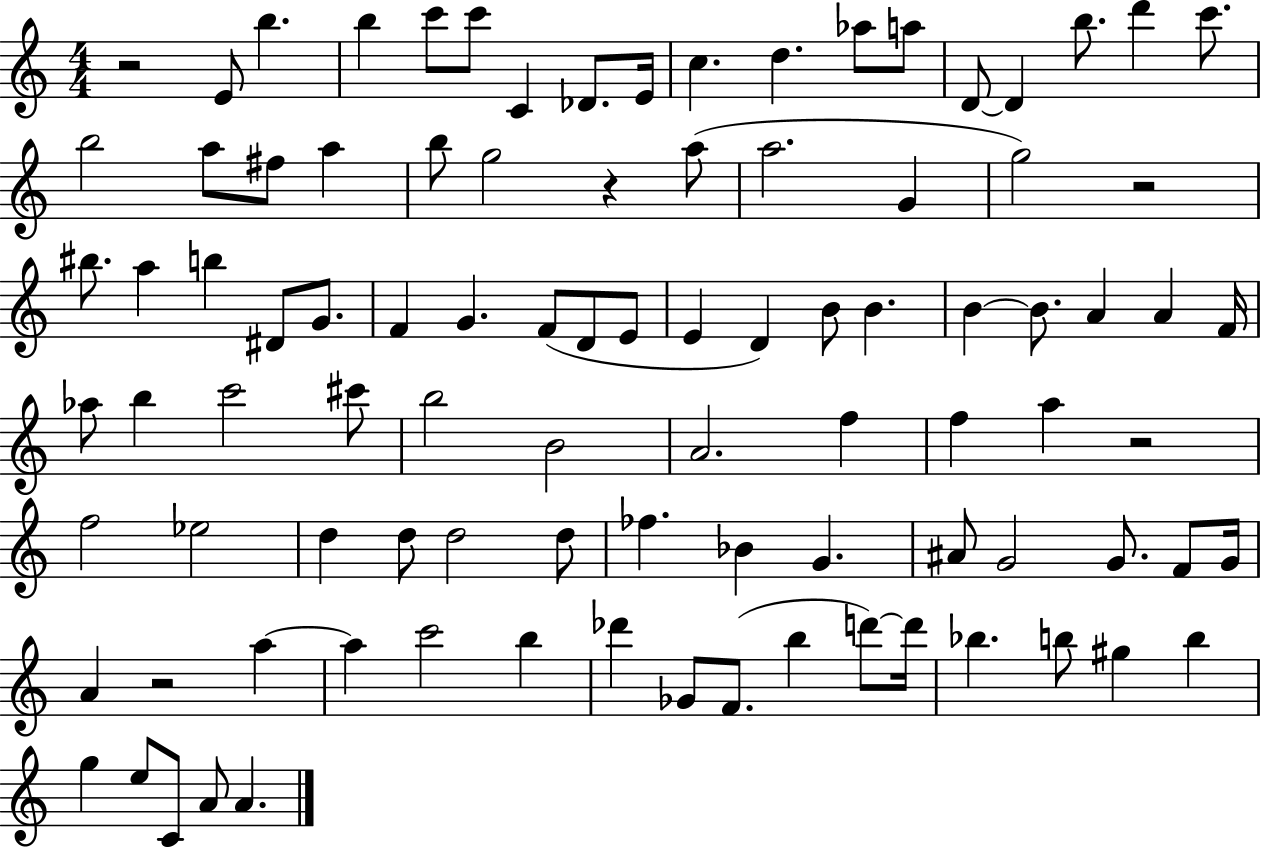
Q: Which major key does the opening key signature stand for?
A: C major